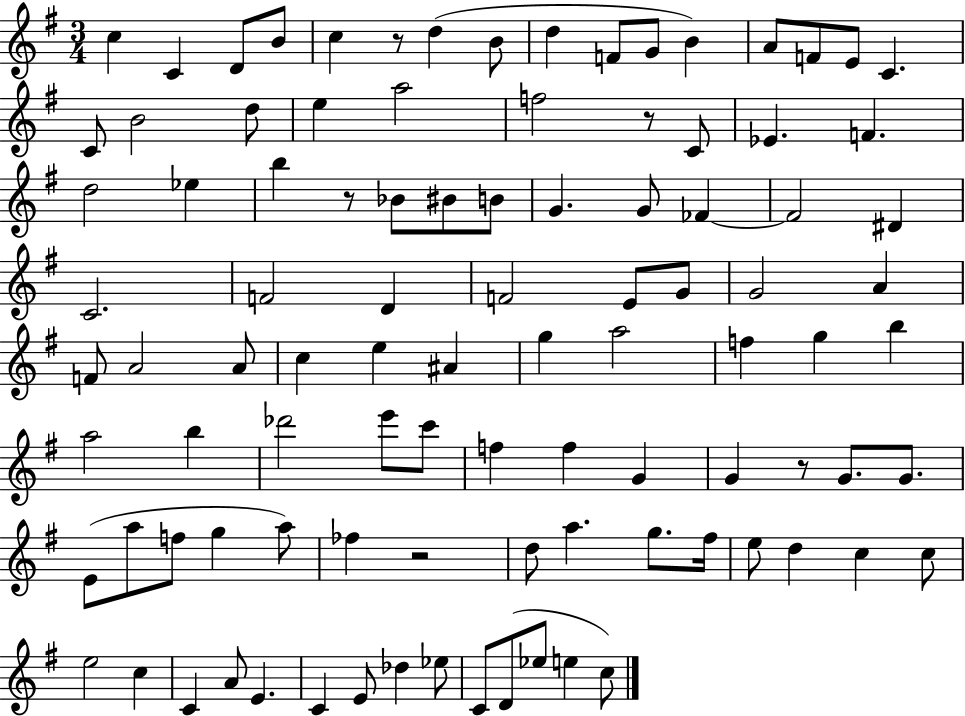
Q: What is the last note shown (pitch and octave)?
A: C5